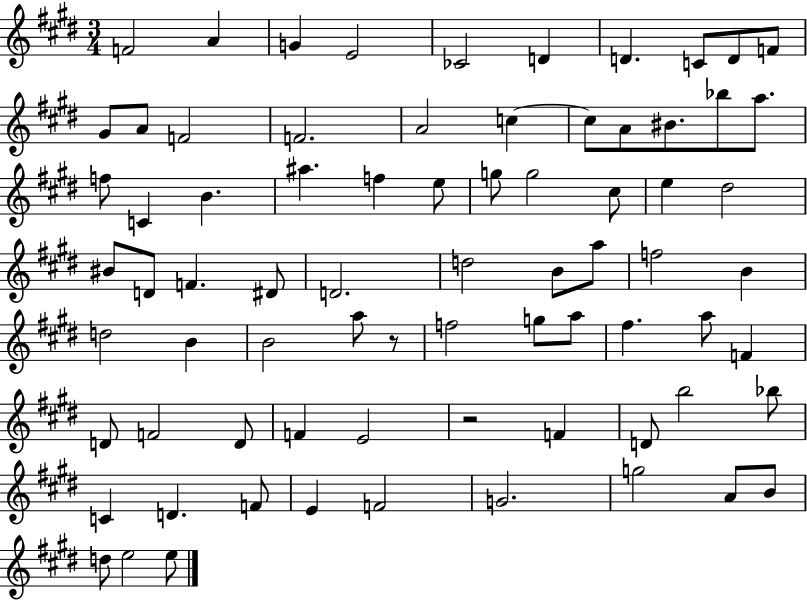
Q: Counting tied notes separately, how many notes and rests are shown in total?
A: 75